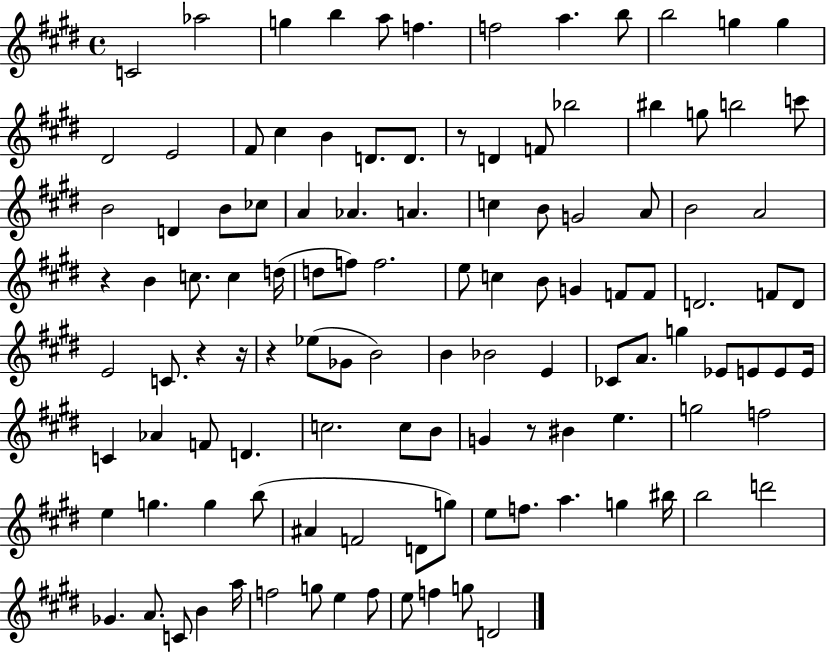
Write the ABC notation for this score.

X:1
T:
M:C
L:1/8
K:E
=C4 _a4 | =g2 b2 a =f3 | =f4 a3 b | b4 =g2 =g2 |
D4 E4 | F c2 B2 =D3/2 =D3/2 | z =D2 =F _b4 | ^b2 =g =b4 =c' |
B4 =D2 B _c | A2 _A3 =A3 | =c2 B =G4 A | B4 A4 |
z2 B2 =c3/2 =c2 (=d/2 | =d =f) =f6 | e =c2 B =G2 =F =F | =D6 =F =D |
E4 =C3/2 z2 z/2 | z2 (_e _G B4) | B2 _B4 E2 | _C A3/2 =g2 _E =E =E =E/2 |
=C2 _A2 =F =D3 | =c6 =c B | =G2 z ^B2 e3 | =g4 =f4 |
e2 =g3 =g2 (b | ^A2 =F4 =D =g) | e =f3/2 a3 =g2 ^b/2 | b4 =d'4 |
_G3 A3/2 =C B2 a/2 | =f4 =g e2 =f | e =f2 =g =D4 |]